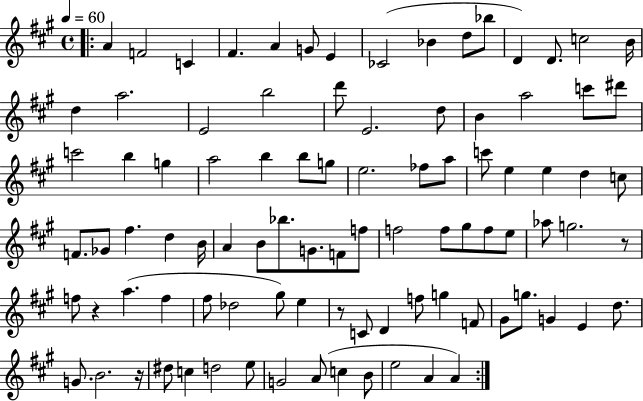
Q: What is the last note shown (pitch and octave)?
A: A4